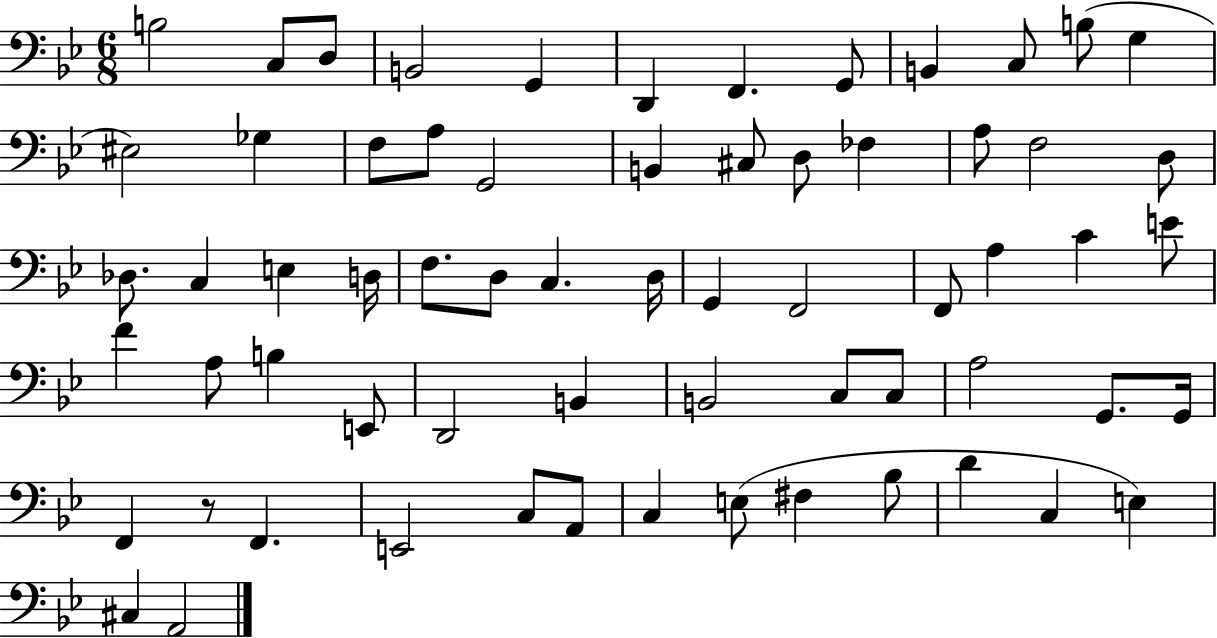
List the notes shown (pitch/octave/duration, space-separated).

B3/h C3/e D3/e B2/h G2/q D2/q F2/q. G2/e B2/q C3/e B3/e G3/q E#3/h Gb3/q F3/e A3/e G2/h B2/q C#3/e D3/e Fb3/q A3/e F3/h D3/e Db3/e. C3/q E3/q D3/s F3/e. D3/e C3/q. D3/s G2/q F2/h F2/e A3/q C4/q E4/e F4/q A3/e B3/q E2/e D2/h B2/q B2/h C3/e C3/e A3/h G2/e. G2/s F2/q R/e F2/q. E2/h C3/e A2/e C3/q E3/e F#3/q Bb3/e D4/q C3/q E3/q C#3/q A2/h